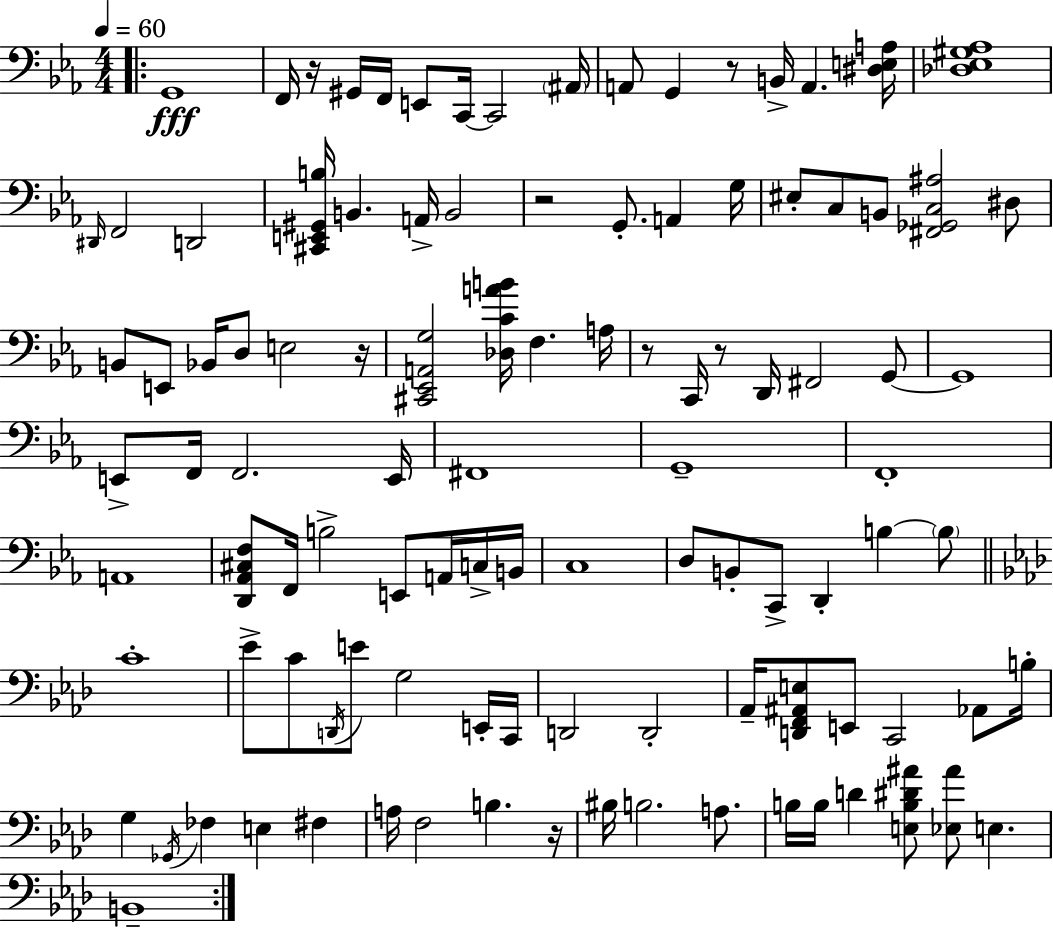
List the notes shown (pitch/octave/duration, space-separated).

G2/w F2/s R/s G#2/s F2/s E2/e C2/s C2/h A#2/s A2/e G2/q R/e B2/s A2/q. [D#3,E3,A3]/s [Db3,Eb3,G#3,Ab3]/w {D#2/s} F2/h D2/h [C#2,E2,G#2,B3]/s B2/q. A2/s B2/h R/h G2/e. A2/q G3/s E#3/e C3/e B2/e [F#2,Gb2,C3,A#3]/h D#3/e B2/e E2/e Bb2/s D3/e E3/h R/s [C#2,Eb2,A2,G3]/h [Db3,C4,A4,B4]/s F3/q. A3/s R/e C2/s R/e D2/s F#2/h G2/e G2/w E2/e F2/s F2/h. E2/s F#2/w G2/w F2/w A2/w [D2,Ab2,C#3,F3]/e F2/s B3/h E2/e A2/s C3/s B2/s C3/w D3/e B2/e C2/e D2/q B3/q B3/e C4/w Eb4/e C4/e {D2/s} E4/e G3/h E2/s C2/s D2/h D2/h Ab2/s [D2,F2,A#2,E3]/e E2/e C2/h Ab2/e B3/s G3/q {Gb2/s} Fb3/q E3/q F#3/q A3/s F3/h B3/q. R/s B#3/s B3/h. A3/e. B3/s B3/s D4/q [E3,B3,D#4,A#4]/e [Eb3,A#4]/e E3/q. B2/w